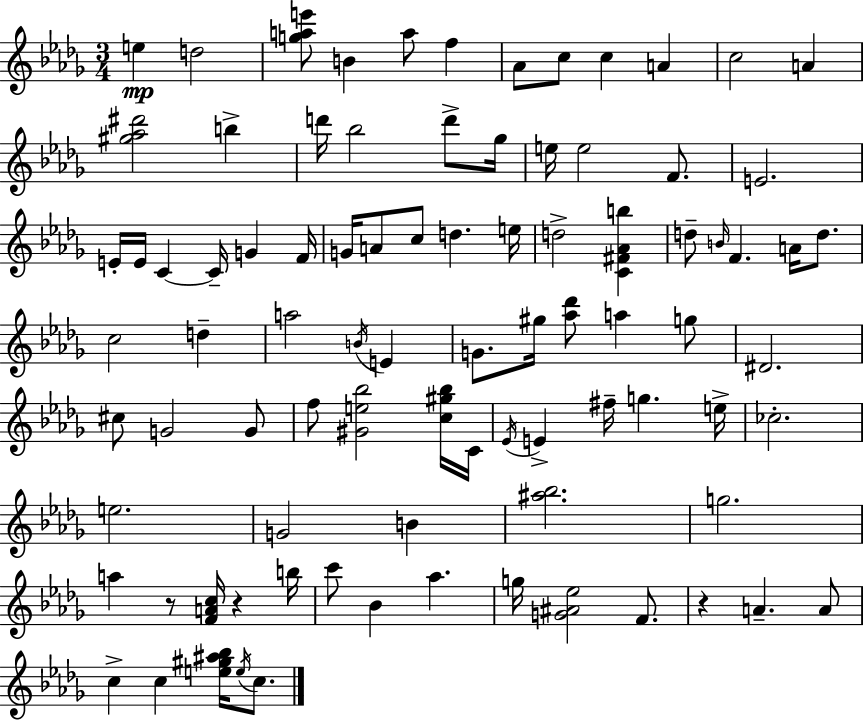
{
  \clef treble
  \numericTimeSignature
  \time 3/4
  \key bes \minor
  e''4\mp d''2 | <g'' a'' e'''>8 b'4 a''8 f''4 | aes'8 c''8 c''4 a'4 | c''2 a'4 | \break <gis'' aes'' dis'''>2 b''4-> | d'''16 bes''2 d'''8-> ges''16 | e''16 e''2 f'8. | e'2. | \break e'16-. e'16 c'4~ c'16-- g'4 f'16 | g'16 a'8 c''8 d''4. e''16 | d''2-> <c' fis' aes' b''>4 | d''8-- \grace { b'16 } f'4. a'16 d''8. | \break c''2 d''4-- | a''2 \acciaccatura { b'16 } e'4 | g'8. gis''16 <aes'' des'''>8 a''4 g''8 | dis'2. | \break cis''8 g'2 g'8 | f''8 <gis' e'' bes''>2 <c'' gis'' bes''>16 c'16 | \acciaccatura { ees'16 } e'4-> fis''16-- g''4. e''16-> | ces''2.-. | \break e''2. | g'2 b'4 | <ais'' bes''>2. | g''2. | \break a''4 r8 <f' a' c''>16 r4 b''16 | c'''8 bes'4 aes''4. | g''16 <g' ais' ees''>2 f'8. | r4 a'4.-- a'8 | \break c''4-> c''4 <e'' gis'' ais'' bes''>16 \acciaccatura { e''16 } c''8. | \bar "|."
}